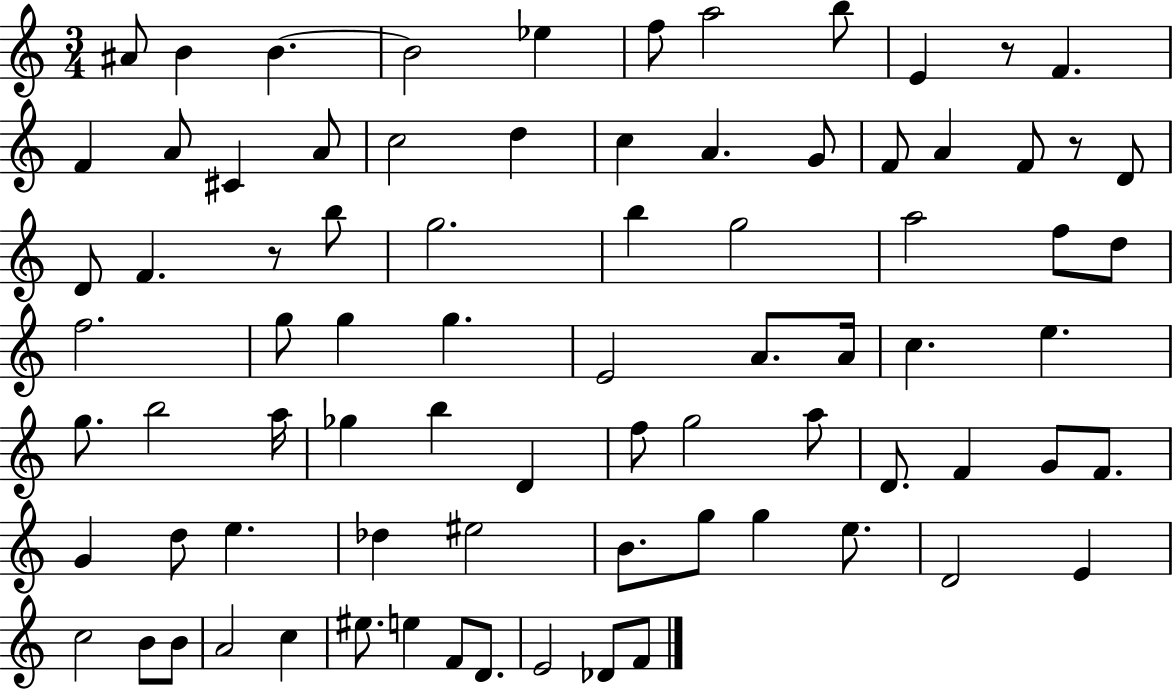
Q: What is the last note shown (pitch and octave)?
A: F4